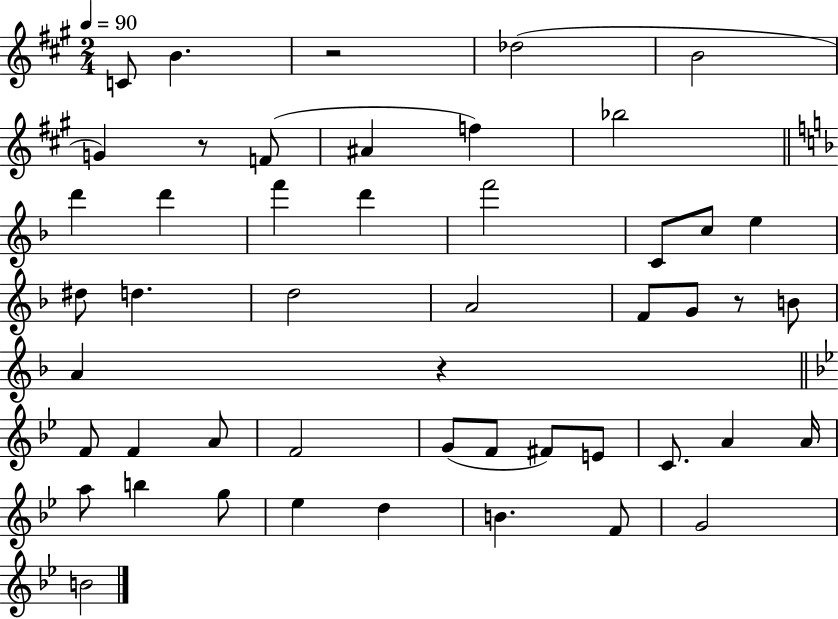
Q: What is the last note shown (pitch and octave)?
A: B4